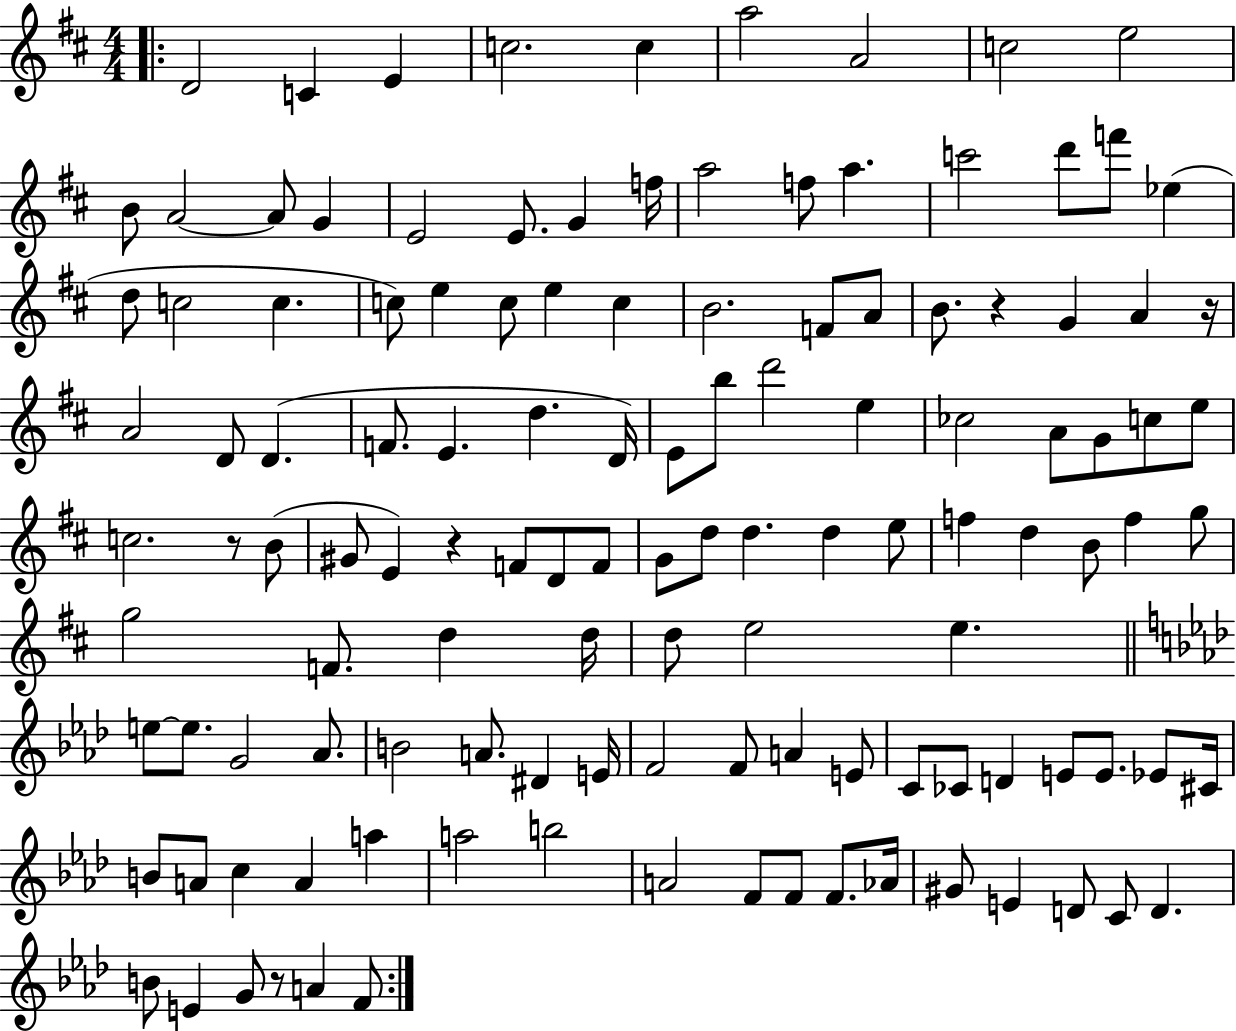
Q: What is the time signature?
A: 4/4